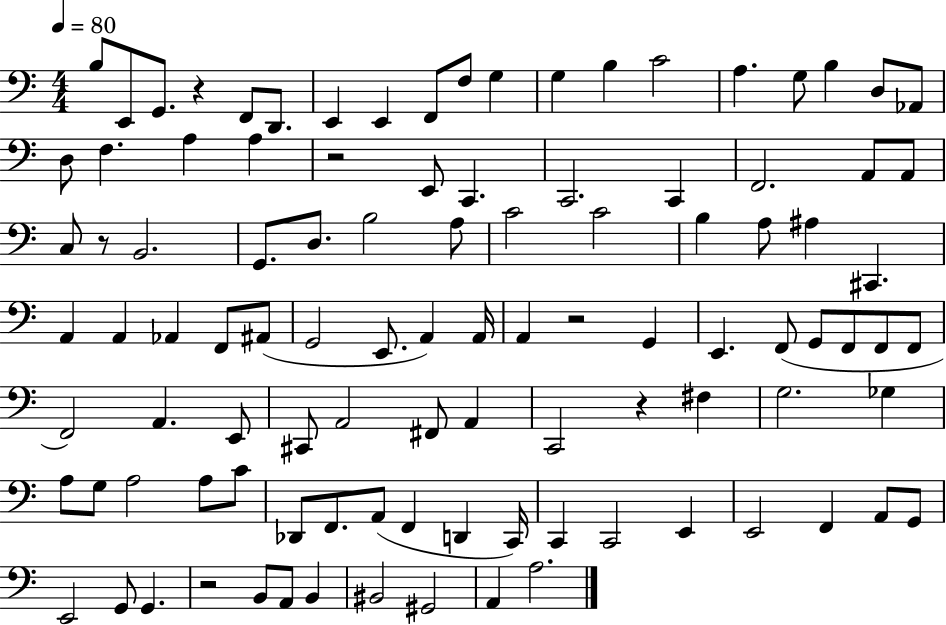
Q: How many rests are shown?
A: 6